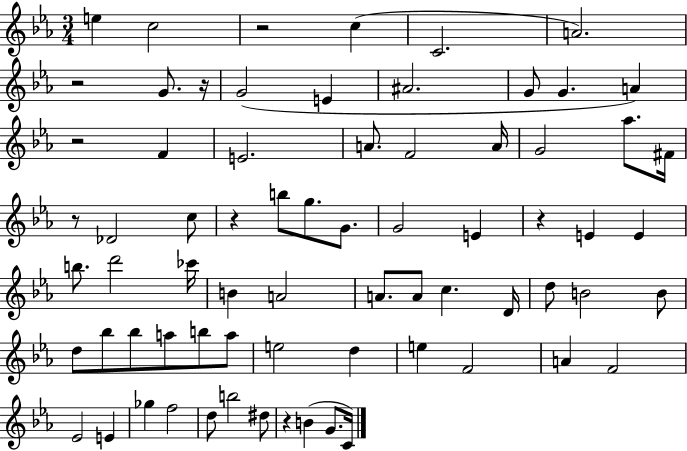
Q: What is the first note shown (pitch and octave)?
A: E5